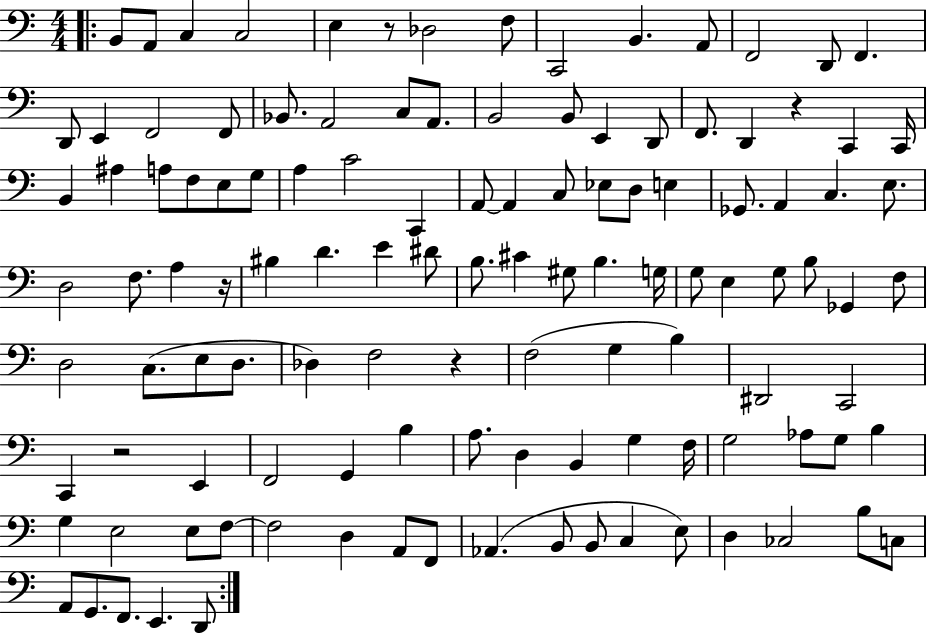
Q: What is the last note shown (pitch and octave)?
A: D2